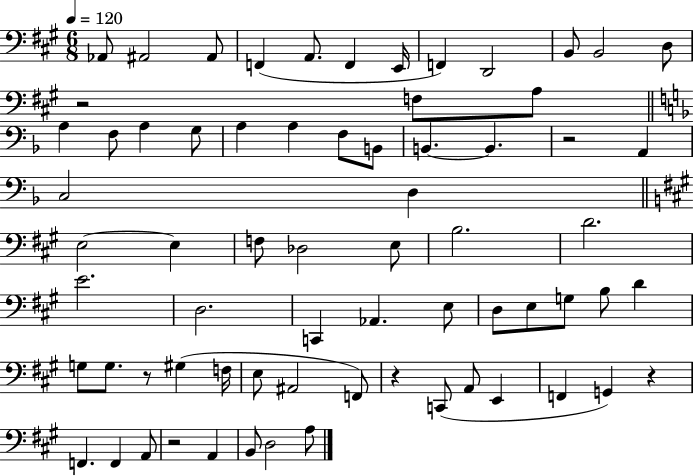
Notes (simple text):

Ab2/e A#2/h A#2/e F2/q A2/e. F2/q E2/s F2/q D2/h B2/e B2/h D3/e R/h F3/e A3/e A3/q F3/e A3/q G3/e A3/q A3/q F3/e B2/e B2/q. B2/q. R/h A2/q C3/h D3/q E3/h E3/q F3/e Db3/h E3/e B3/h. D4/h. E4/h. D3/h. C2/q Ab2/q. E3/e D3/e E3/e G3/e B3/e D4/q G3/e G3/e. R/e G#3/q F3/s E3/e A#2/h F2/e R/q C2/e A2/e E2/q F2/q G2/q R/q F2/q. F2/q A2/e R/h A2/q B2/e D3/h A3/e